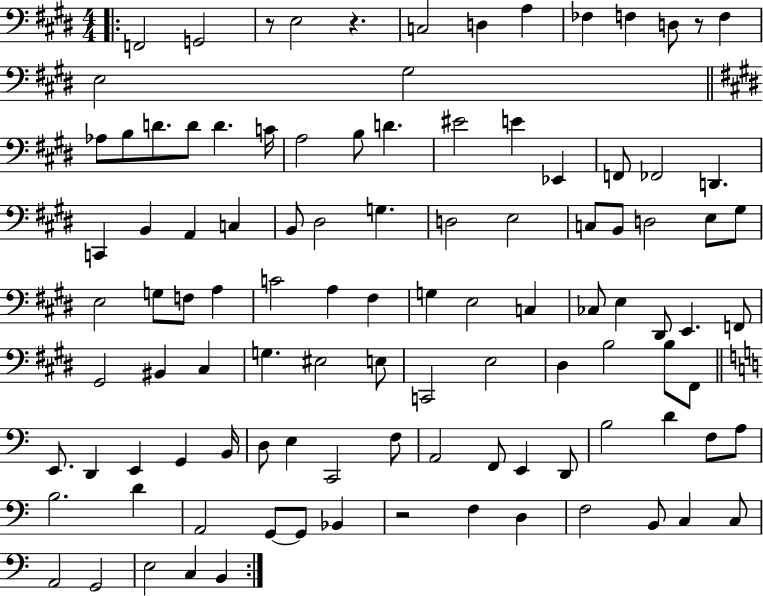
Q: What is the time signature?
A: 4/4